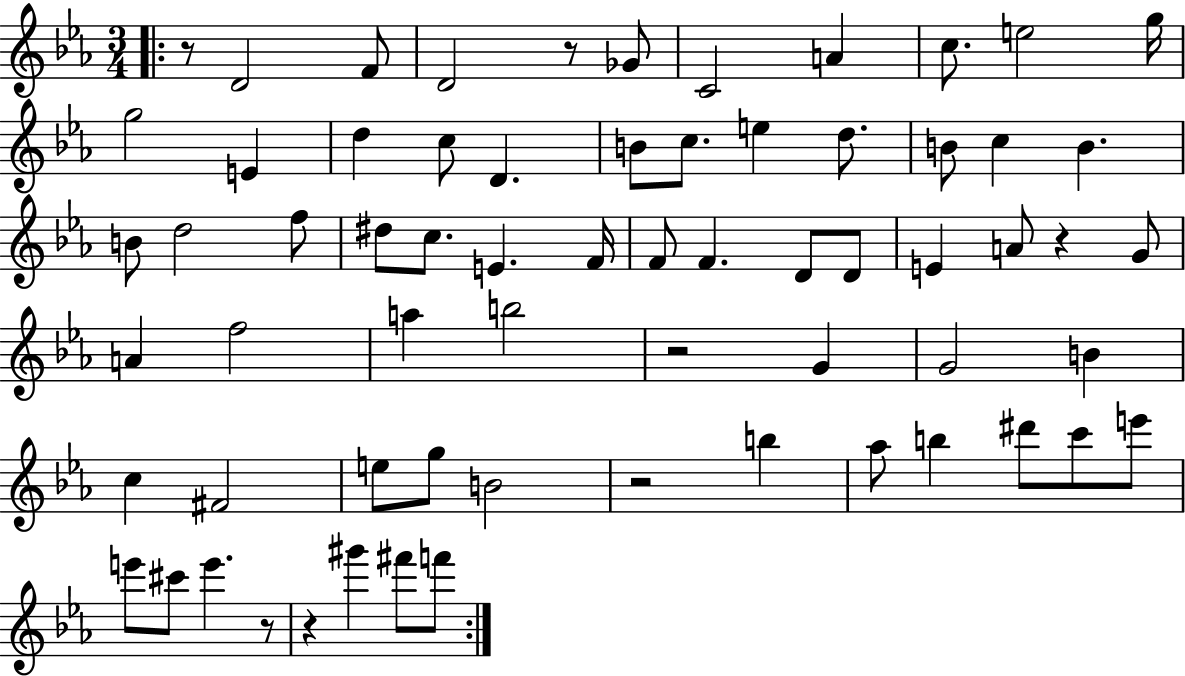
X:1
T:
M:3/4
L:1/8
K:Eb
|: z D4 F | D4 z _G | C4 =A2 | c3/2 =e4 g/2 |
g4 =E2 | d2 c D3 | =B c3/2 =e2 d3/2 | =B c2 =B3 |
=B d4 f | ^d c3/2 =E3 F/2 | F F3 D D | =E2 =A z2 G |
=A2 f4 | =a2 =b4 | z4 G2 | G4 =B2 |
c2 ^F4 | =e g =B4 | z4 =b2 | a =b2 ^d' c' =e' |
=e' ^c' =e'3 z | z2 ^g'2 ^f' =f' :|